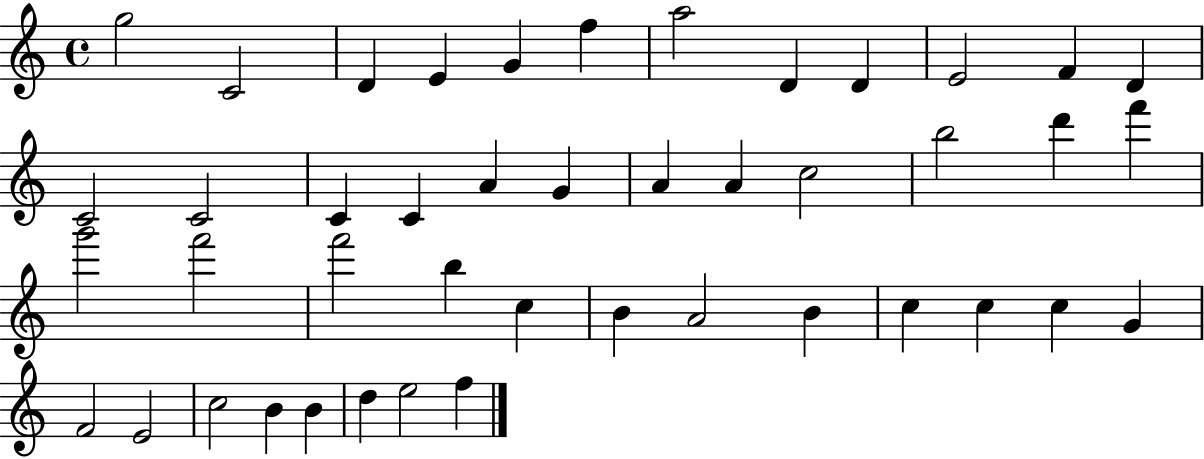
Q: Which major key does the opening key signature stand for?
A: C major